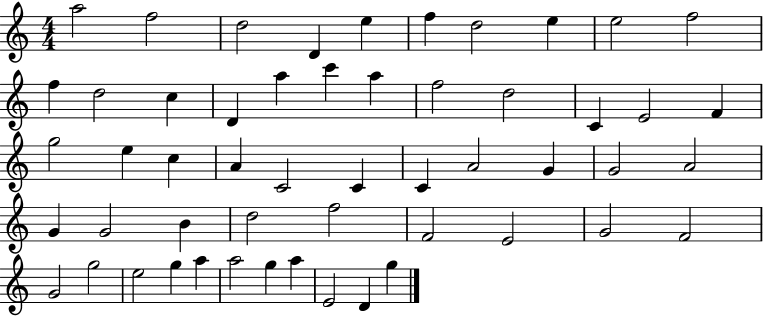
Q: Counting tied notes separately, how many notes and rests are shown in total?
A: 53